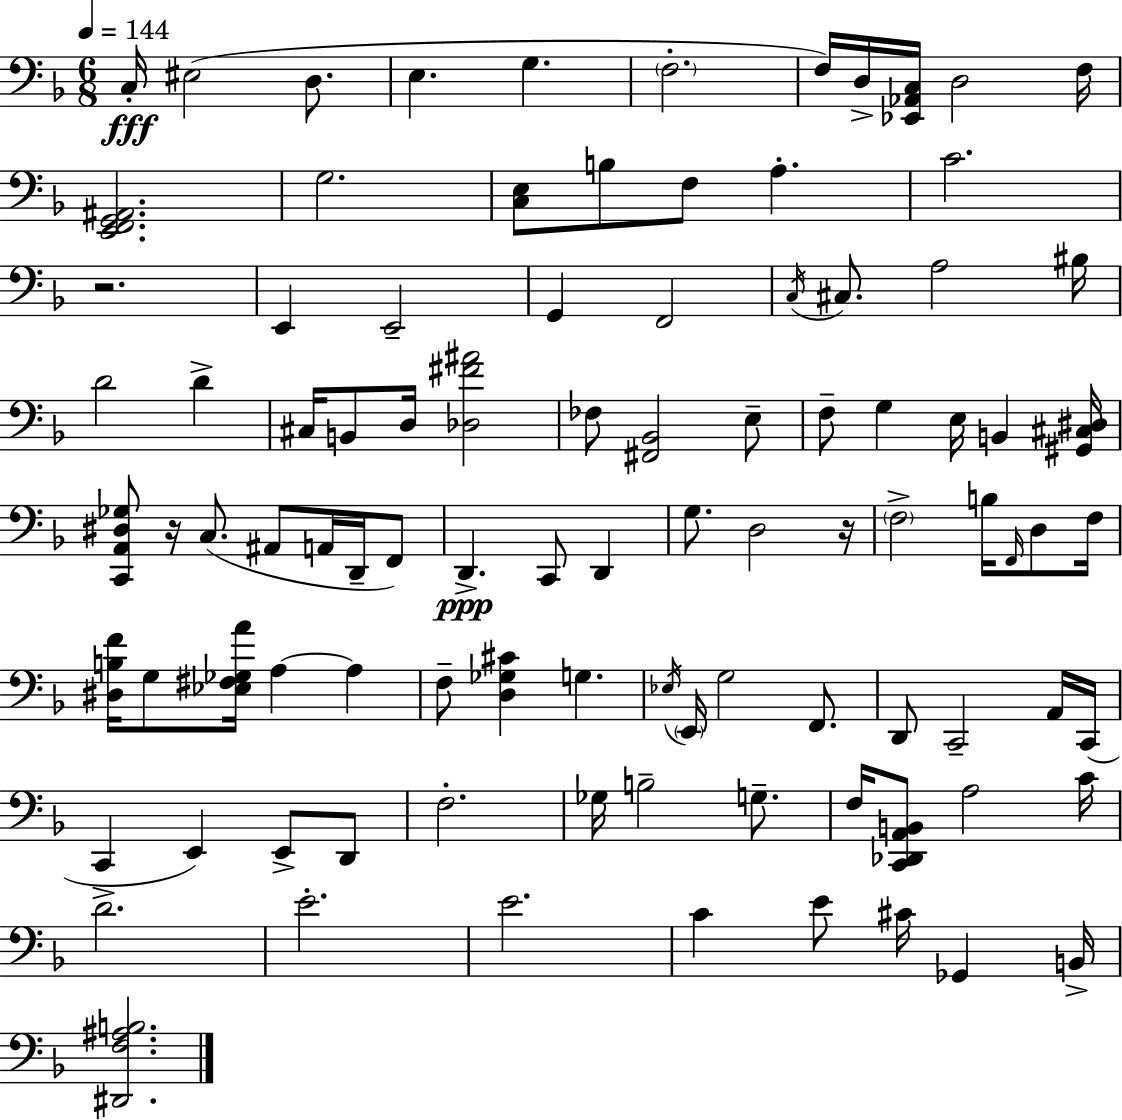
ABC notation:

X:1
T:
M:6/8
L:1/8
Q:1/4=144
K:F clef=bass
!fff!.C,/2 (^E,4 D,3/2 | E,3 G,3 | .F,6 | F,/2) !accent!D,/2 [_E,,_A,,C,]/2 D,4 F,/2 |
[E,,F,,G,,^A,,]6 | G,6 | [C,E,] =B, F, .A,3 | C6 |
z6 | E,,2 !tenuto!E,,4 | G,,2 F,,4 | {/C,/2} ^C,3/2 A,4 ^B,/2 |
D4 !accent!D2 | ^C,/2 =B,, D,/2 [_D,^F^A]4 | _F, [^F,,B,,]4 !tenuto!E, | !tenuto!F, G,2 E,/2 =B,,2 [^G,,^C,^D,]/2 |
[C,,A,,^D,_G,] z/2 (C,3/2 ^A,, =A,,/2 !tenuto!=D,,/2 F,,) | !ppp!!accent!D,,3 C,, D,,2 | G,3/2 D,4 z/2 | !accent!F,4 =B,/2 {F,,/2} D, F,/2 |
[^D,=B,F]/2 G, [_E,^F,_G,A]/2 A,2- A,2 | !tenuto!F, [D,_G,^C]2 =G,3 | {/_E,/2} =E,,/2 G,4 F,,3/2 | D,, !tenuto!C,,4 A,,/2 (C,,/2 |
C,,2 E,,2) !accent!E,, D,, | .F,6 | _G,/2 !tenuto!=B,4 !tenuto!=G,3/2 | F,/2 [C,,_D,,A,,=B,,] A,4 C/2 |
!accent!D6 | .E6 | E6 | C2 E ^C/2 _G,,2 !accent!=B,,/2 |
[^D,,F,^A,=B,]6 |]